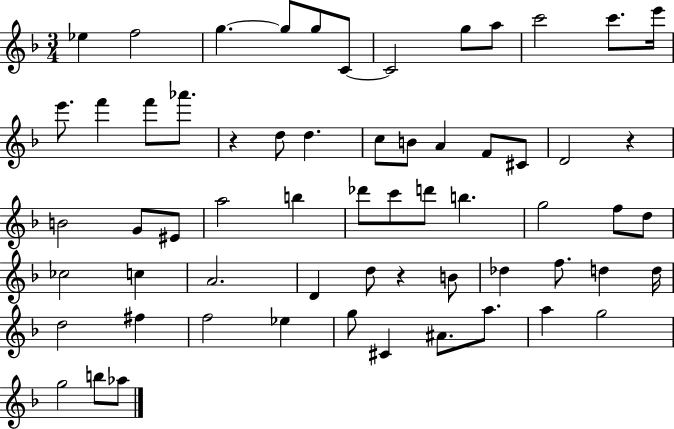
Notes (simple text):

Eb5/q F5/h G5/q. G5/e G5/e C4/e C4/h G5/e A5/e C6/h C6/e. E6/s E6/e. F6/q F6/e Ab6/e. R/q D5/e D5/q. C5/e B4/e A4/q F4/e C#4/e D4/h R/q B4/h G4/e E#4/e A5/h B5/q Db6/e C6/e D6/e B5/q. G5/h F5/e D5/e Cb5/h C5/q A4/h. D4/q D5/e R/q B4/e Db5/q F5/e. D5/q D5/s D5/h F#5/q F5/h Eb5/q G5/e C#4/q A#4/e. A5/e. A5/q G5/h G5/h B5/e Ab5/e